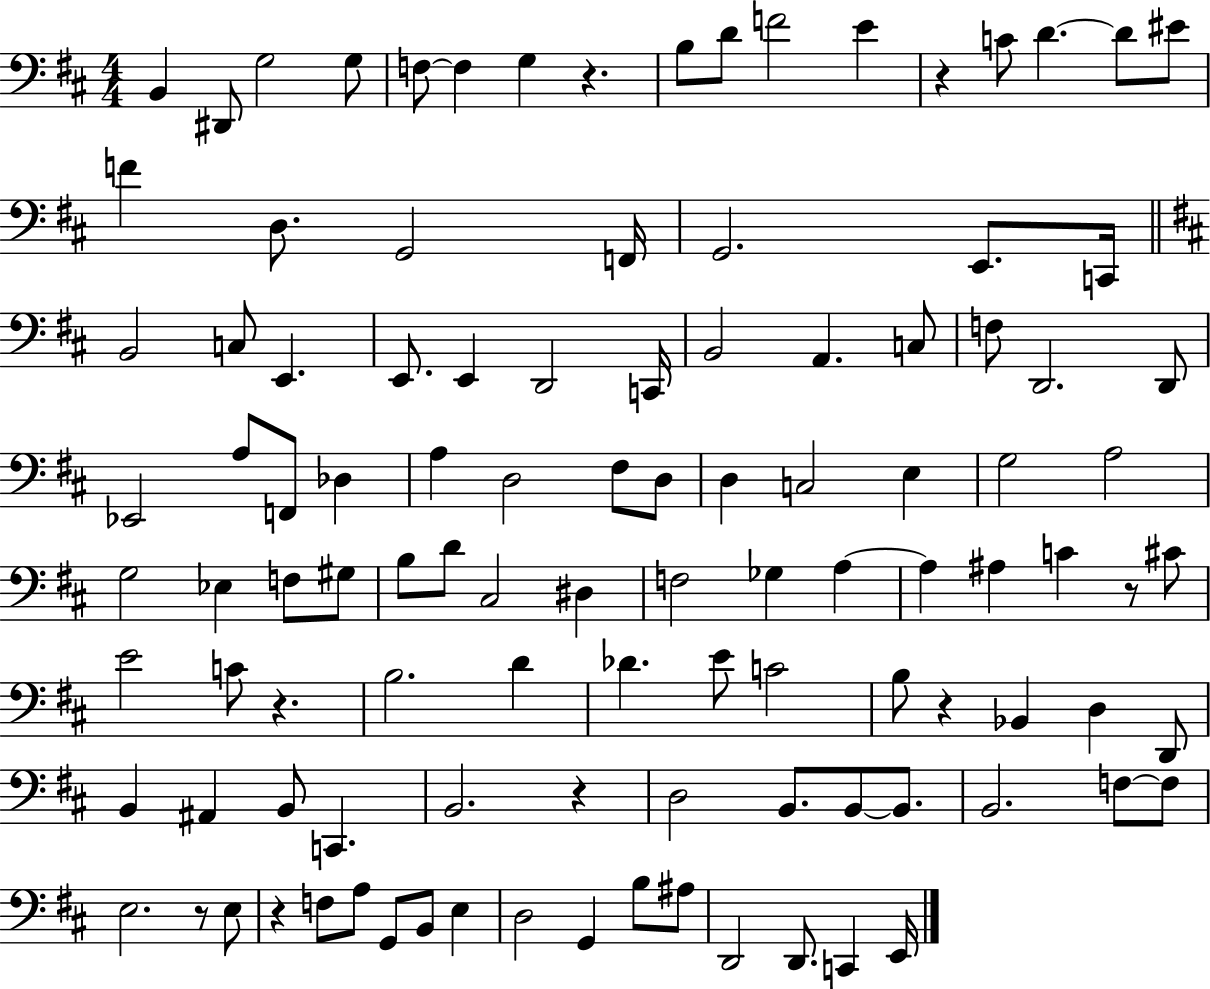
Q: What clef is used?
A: bass